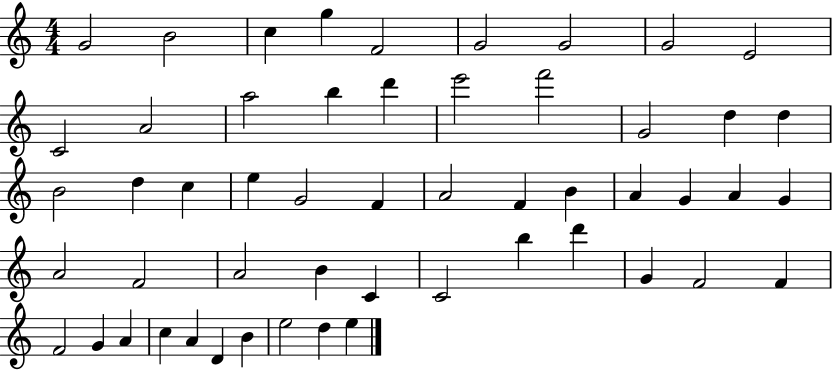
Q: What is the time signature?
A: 4/4